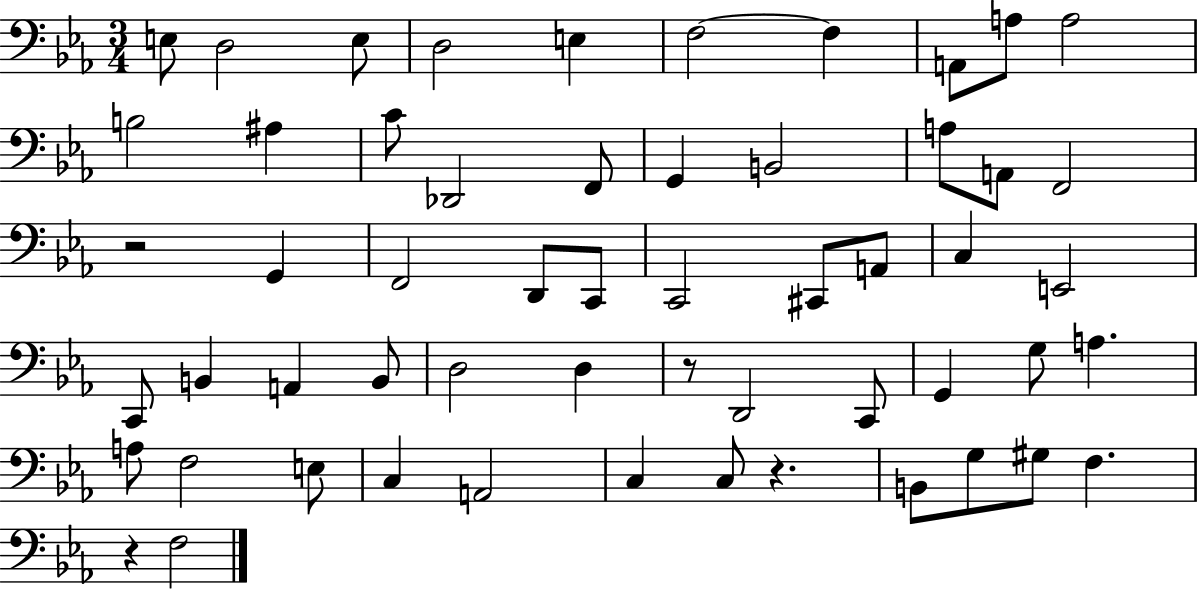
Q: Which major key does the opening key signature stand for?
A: Eb major